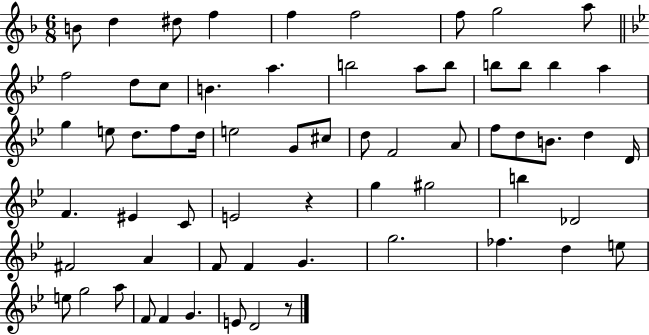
{
  \clef treble
  \numericTimeSignature
  \time 6/8
  \key f \major
  b'8 d''4 dis''8 f''4 | f''4 f''2 | f''8 g''2 a''8 | \bar "||" \break \key g \minor f''2 d''8 c''8 | b'4. a''4. | b''2 a''8 b''8 | b''8 b''8 b''4 a''4 | \break g''4 e''8 d''8. f''8 d''16 | e''2 g'8 cis''8 | d''8 f'2 a'8 | f''8 d''8 b'8. d''4 d'16 | \break f'4. eis'4 c'8 | e'2 r4 | g''4 gis''2 | b''4 des'2 | \break fis'2 a'4 | f'8 f'4 g'4. | g''2. | fes''4. d''4 e''8 | \break e''8 g''2 a''8 | f'8 f'4 g'4. | e'8 d'2 r8 | \bar "|."
}